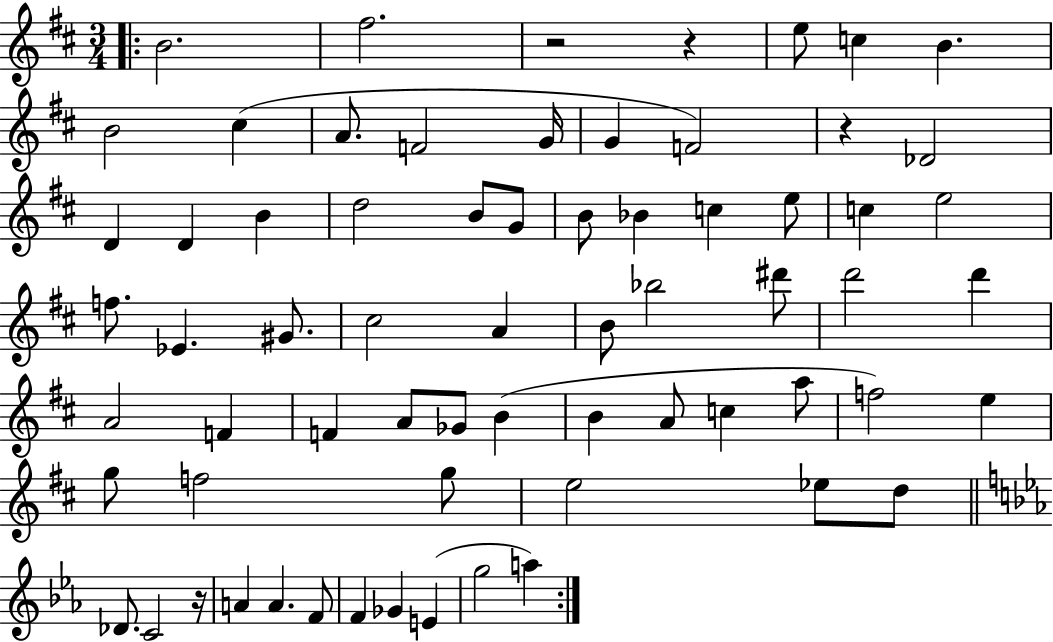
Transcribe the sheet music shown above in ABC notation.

X:1
T:
M:3/4
L:1/8
K:D
|: B6 | f6 | z4 z2 | e =c2 B3 |
B4 (c2 | A3/2 =F4 G/2 | G2 =F4) | z2 _D4 |
D2 D2 B2 | d4 B G | B _B2 =c2 e | =c2 e4 |
=f3/2 _E3 ^G3/2 | c4 A2 | B _b4 ^d' | d'4 d'2 |
A4 =F2 | =F2 A _G (B2 | B2 A =c2 a | =f4) e2 |
g =f4 g | e4 _e d ||
K:Cm
_D3/2 C4 z/2 | =A2 =A3 F | F2 _G2 (=E2 | g4 =a2) :|